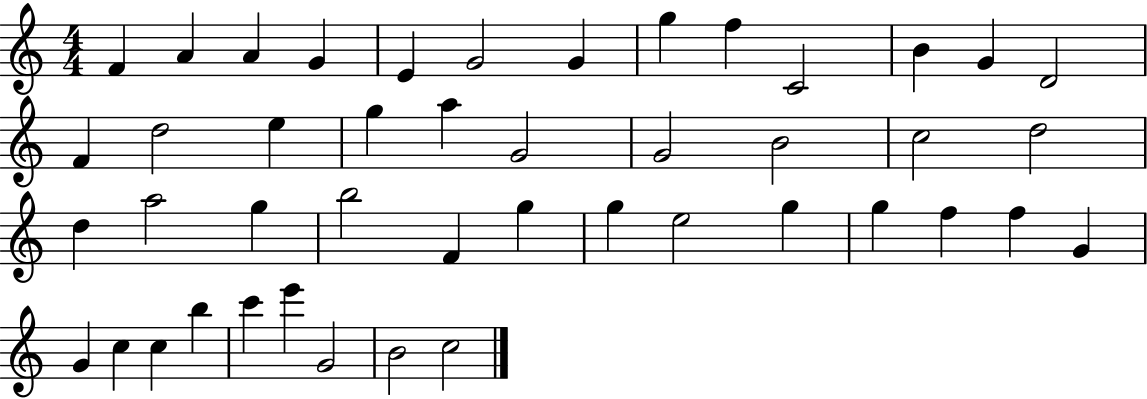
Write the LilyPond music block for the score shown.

{
  \clef treble
  \numericTimeSignature
  \time 4/4
  \key c \major
  f'4 a'4 a'4 g'4 | e'4 g'2 g'4 | g''4 f''4 c'2 | b'4 g'4 d'2 | \break f'4 d''2 e''4 | g''4 a''4 g'2 | g'2 b'2 | c''2 d''2 | \break d''4 a''2 g''4 | b''2 f'4 g''4 | g''4 e''2 g''4 | g''4 f''4 f''4 g'4 | \break g'4 c''4 c''4 b''4 | c'''4 e'''4 g'2 | b'2 c''2 | \bar "|."
}